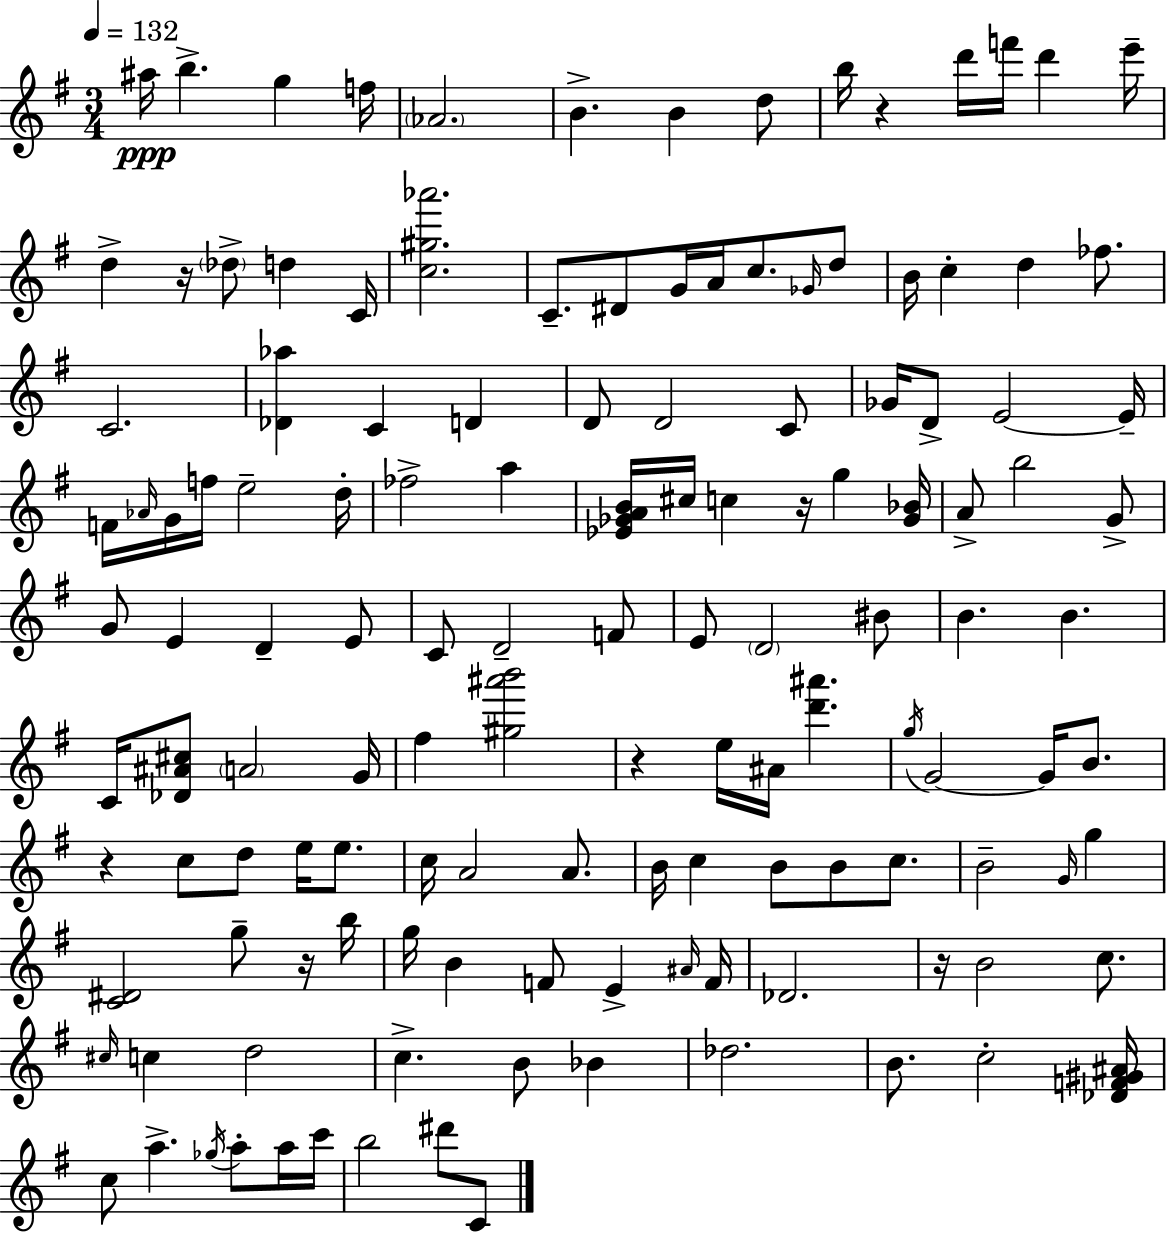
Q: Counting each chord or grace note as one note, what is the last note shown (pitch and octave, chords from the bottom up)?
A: C4